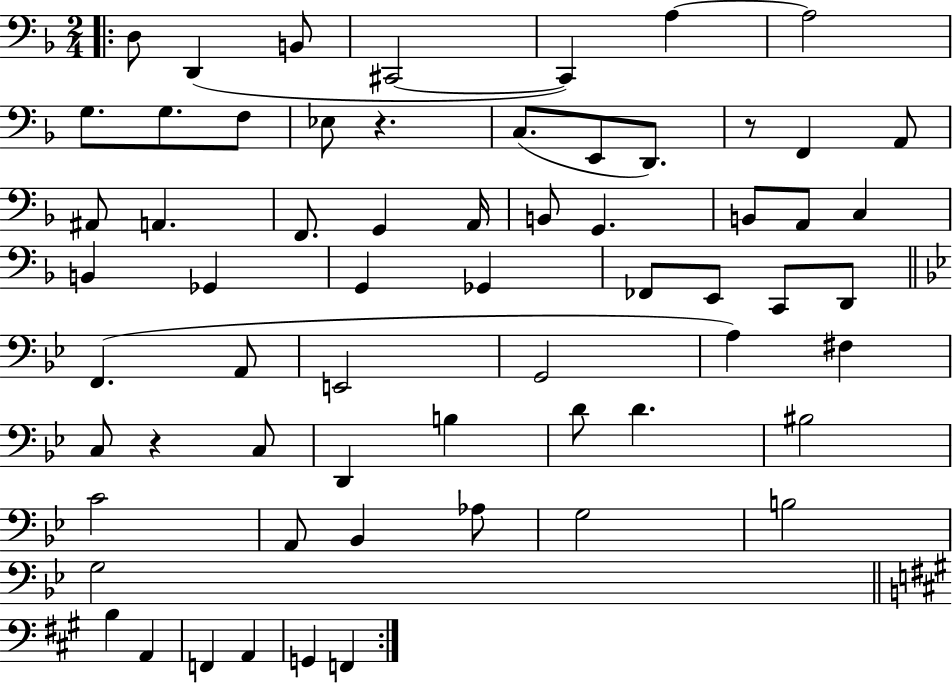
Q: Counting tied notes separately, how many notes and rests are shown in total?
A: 63